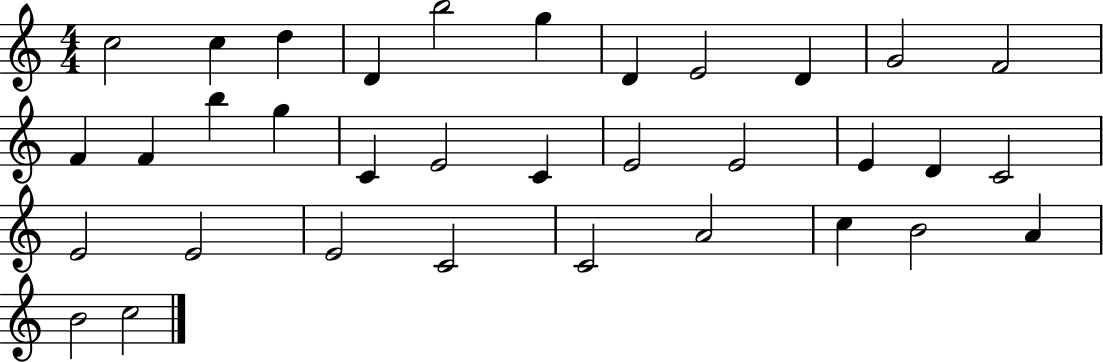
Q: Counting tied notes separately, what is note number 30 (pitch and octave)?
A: C5